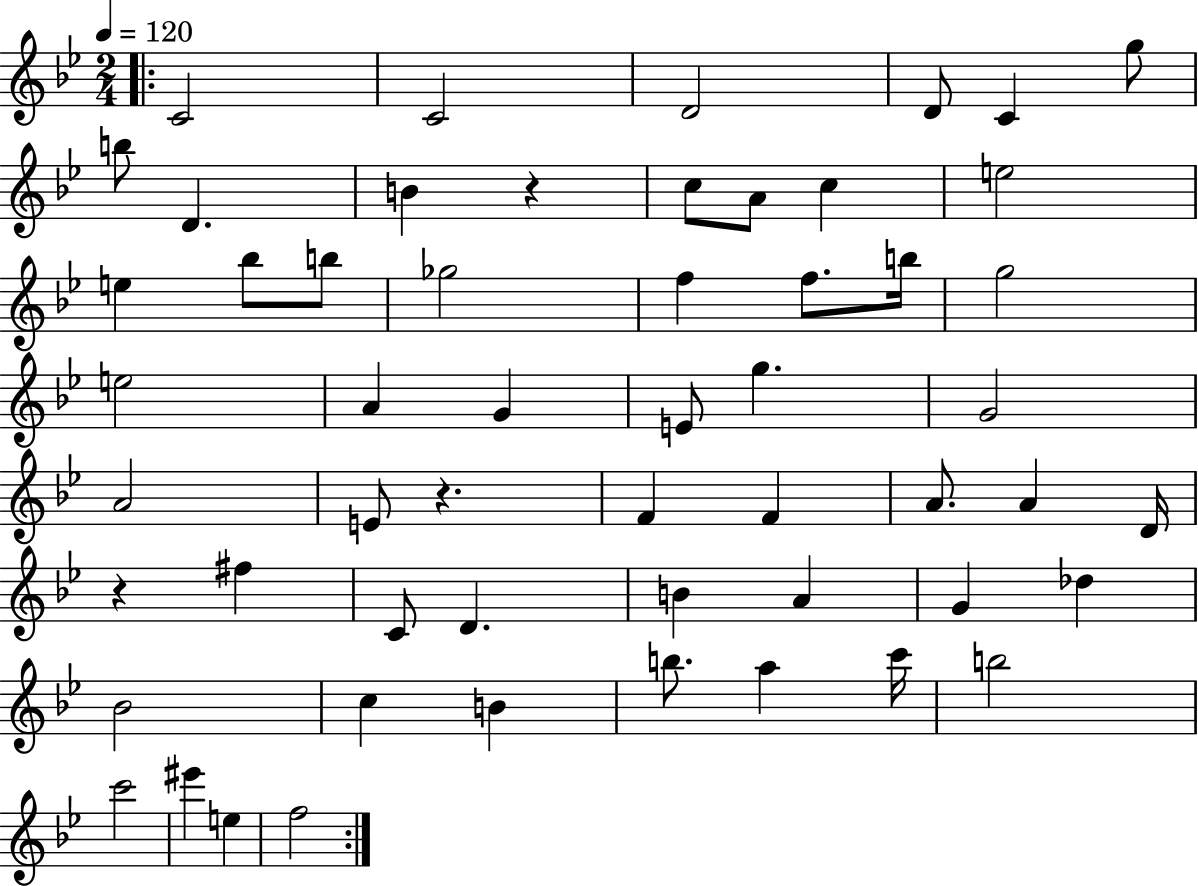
{
  \clef treble
  \numericTimeSignature
  \time 2/4
  \key bes \major
  \tempo 4 = 120
  \repeat volta 2 { \bar ".|:" c'2 | c'2 | d'2 | d'8 c'4 g''8 | \break b''8 d'4. | b'4 r4 | c''8 a'8 c''4 | e''2 | \break e''4 bes''8 b''8 | ges''2 | f''4 f''8. b''16 | g''2 | \break e''2 | a'4 g'4 | e'8 g''4. | g'2 | \break a'2 | e'8 r4. | f'4 f'4 | a'8. a'4 d'16 | \break r4 fis''4 | c'8 d'4. | b'4 a'4 | g'4 des''4 | \break bes'2 | c''4 b'4 | b''8. a''4 c'''16 | b''2 | \break c'''2 | eis'''4 e''4 | f''2 | }
}